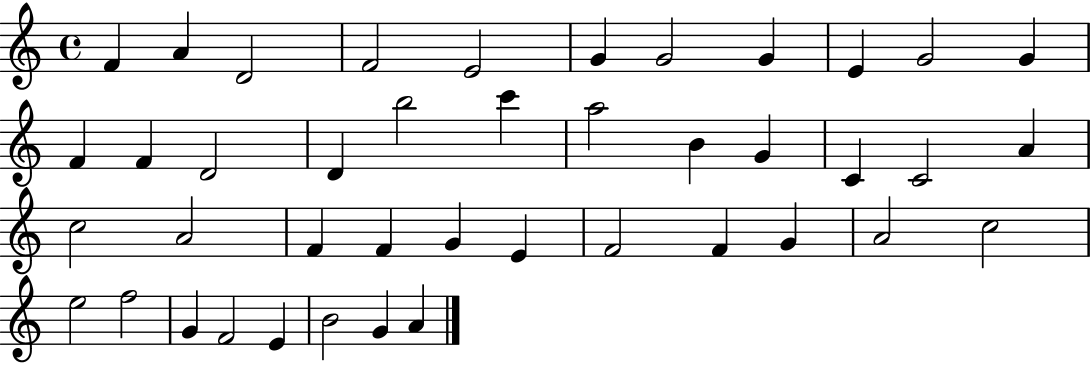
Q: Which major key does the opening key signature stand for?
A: C major